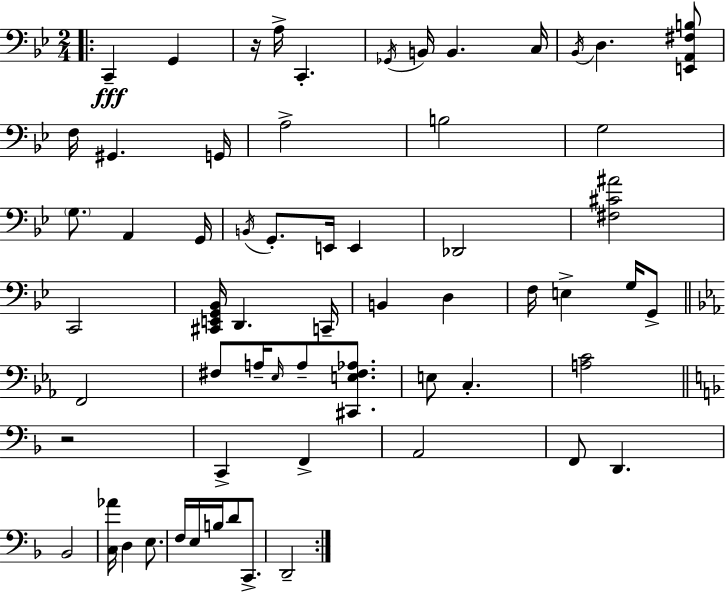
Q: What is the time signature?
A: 2/4